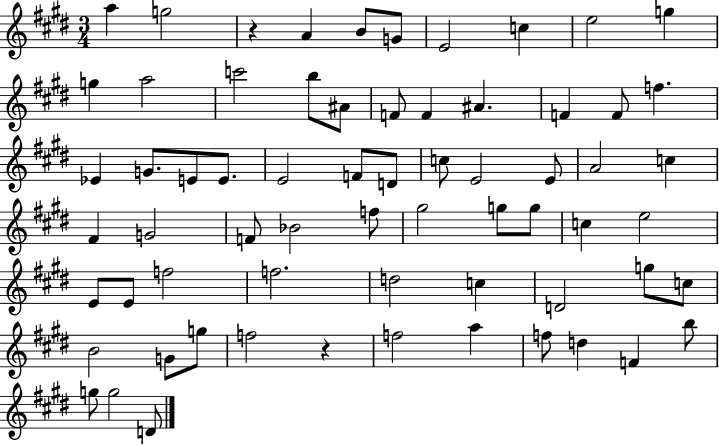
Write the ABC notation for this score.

X:1
T:
M:3/4
L:1/8
K:E
a2 =g4 | z2 A2 B =G | E4 =c2 | e4 =g2 |
=g2 a4 | =c'4 b ^A | =F =F2 ^A3 | =F2 =F =f3 |
_E2 =G3/2 =E =E3/2 | E4 =F =D | =c E4 E | A4 =c2 |
F2 =G4 | =F _B4 =f | g4 =g =g | =c2 e4 |
E E =f4 | =f6 | =d4 =c2 | =D4 =g =c |
B4 =G =g | =f4 z2 | =f4 a2 | =f =d2 =F2 b |
=g =g4 =D |]